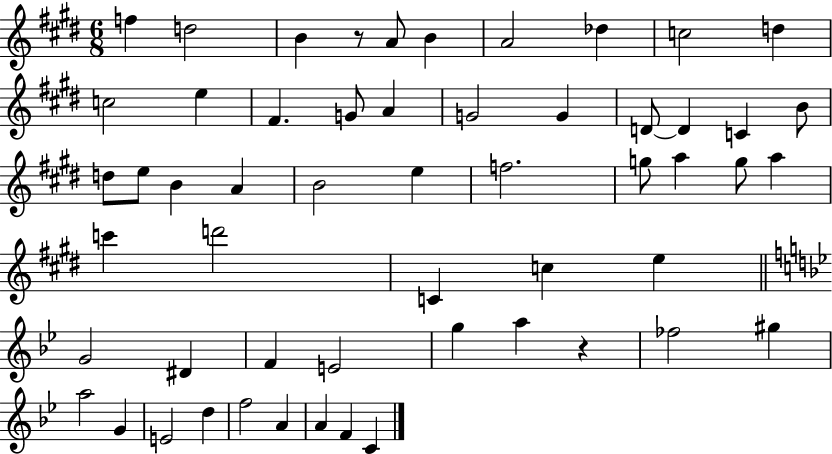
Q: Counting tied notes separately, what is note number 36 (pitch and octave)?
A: E5